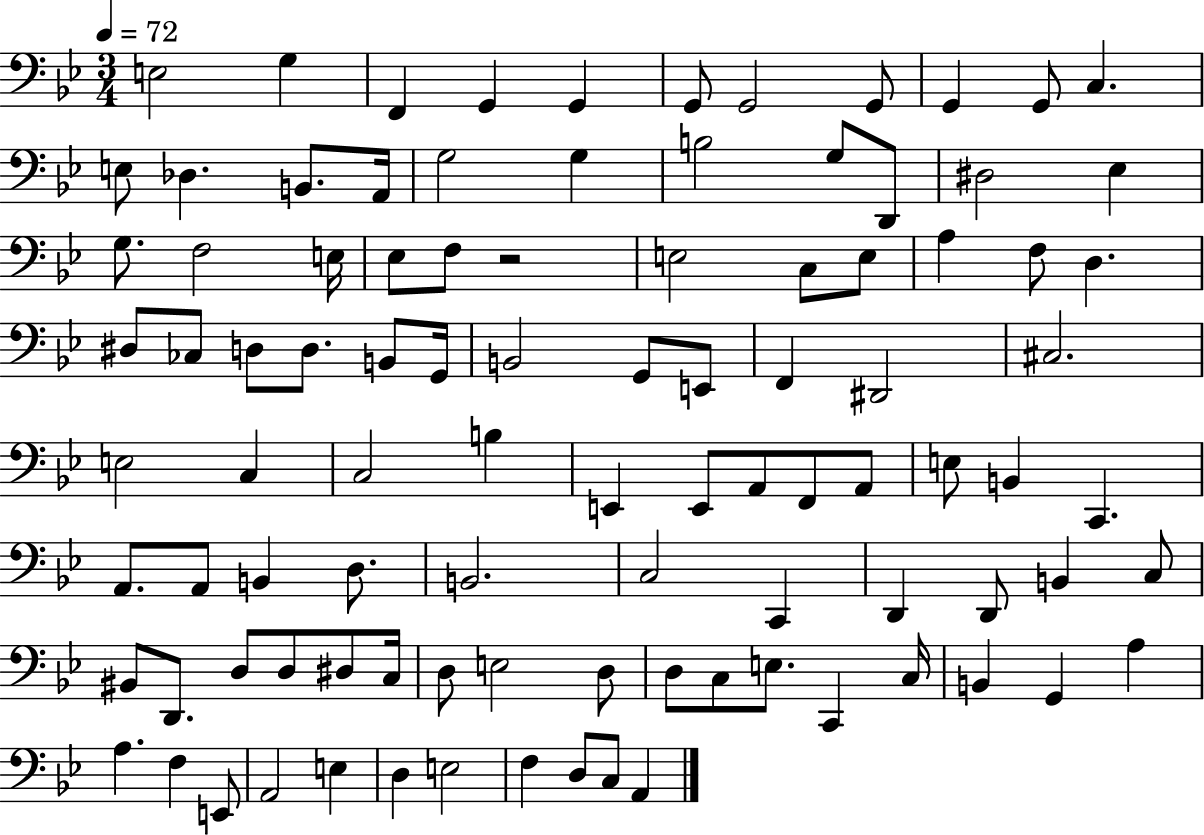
{
  \clef bass
  \numericTimeSignature
  \time 3/4
  \key bes \major
  \tempo 4 = 72
  e2 g4 | f,4 g,4 g,4 | g,8 g,2 g,8 | g,4 g,8 c4. | \break e8 des4. b,8. a,16 | g2 g4 | b2 g8 d,8 | dis2 ees4 | \break g8. f2 e16 | ees8 f8 r2 | e2 c8 e8 | a4 f8 d4. | \break dis8 ces8 d8 d8. b,8 g,16 | b,2 g,8 e,8 | f,4 dis,2 | cis2. | \break e2 c4 | c2 b4 | e,4 e,8 a,8 f,8 a,8 | e8 b,4 c,4. | \break a,8. a,8 b,4 d8. | b,2. | c2 c,4 | d,4 d,8 b,4 c8 | \break bis,8 d,8. d8 d8 dis8 c16 | d8 e2 d8 | d8 c8 e8. c,4 c16 | b,4 g,4 a4 | \break a4. f4 e,8 | a,2 e4 | d4 e2 | f4 d8 c8 a,4 | \break \bar "|."
}